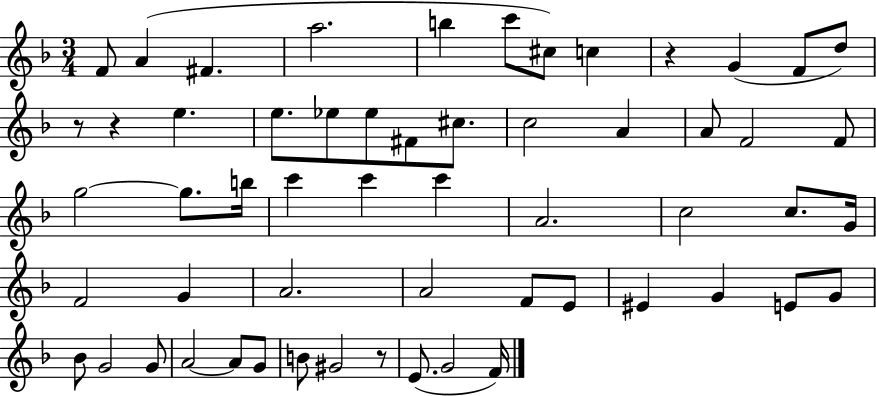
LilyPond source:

{
  \clef treble
  \numericTimeSignature
  \time 3/4
  \key f \major
  f'8 a'4( fis'4. | a''2. | b''4 c'''8 cis''8) c''4 | r4 g'4( f'8 d''8) | \break r8 r4 e''4. | e''8. ees''8 ees''8 fis'8 cis''8. | c''2 a'4 | a'8 f'2 f'8 | \break g''2~ g''8. b''16 | c'''4 c'''4 c'''4 | a'2. | c''2 c''8. g'16 | \break f'2 g'4 | a'2. | a'2 f'8 e'8 | eis'4 g'4 e'8 g'8 | \break bes'8 g'2 g'8 | a'2~ a'8 g'8 | b'8 gis'2 r8 | e'8.( g'2 f'16) | \break \bar "|."
}